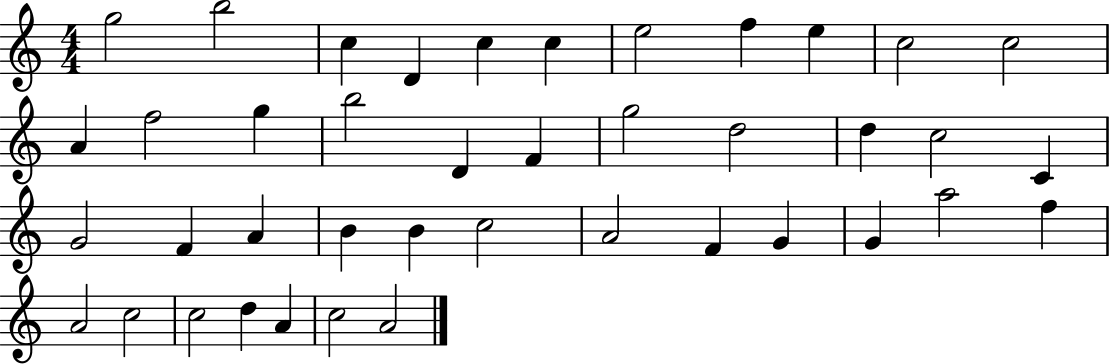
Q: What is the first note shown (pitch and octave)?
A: G5